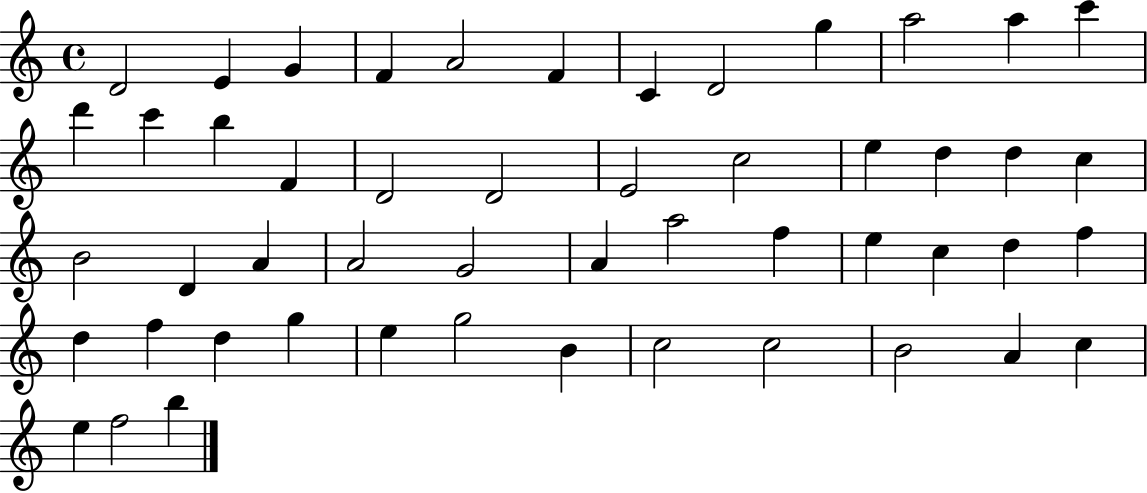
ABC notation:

X:1
T:
M:C
L:1/8
K:C
D4 E2 G2 | F2 A4 F2 | C2 D4 g2 | a4 a2 c'2 |
d'2 c'2 b2 F2 | D4 D4 | E4 c4 | e2 d2 d2 c2 |
B4 D2 A2 | A4 G4 | A2 a4 f2 | e2 c2 d2 f2 |
d2 f2 d2 g2 | e2 g4 B2 | c4 c4 | B4 A2 c2 |
e2 f4 b2 |]